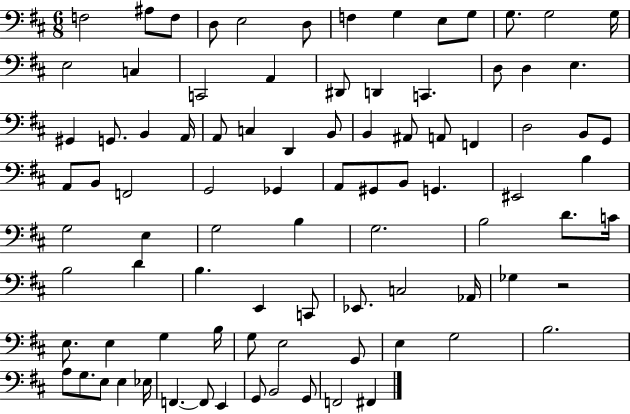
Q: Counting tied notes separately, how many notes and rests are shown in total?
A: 90